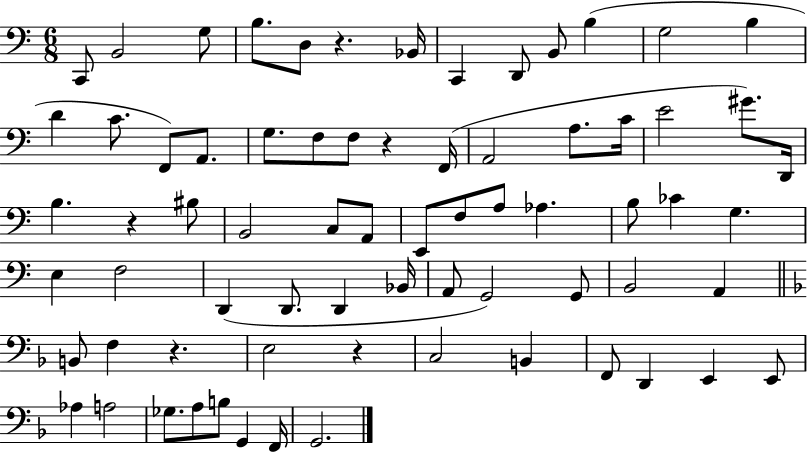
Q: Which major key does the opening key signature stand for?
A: C major